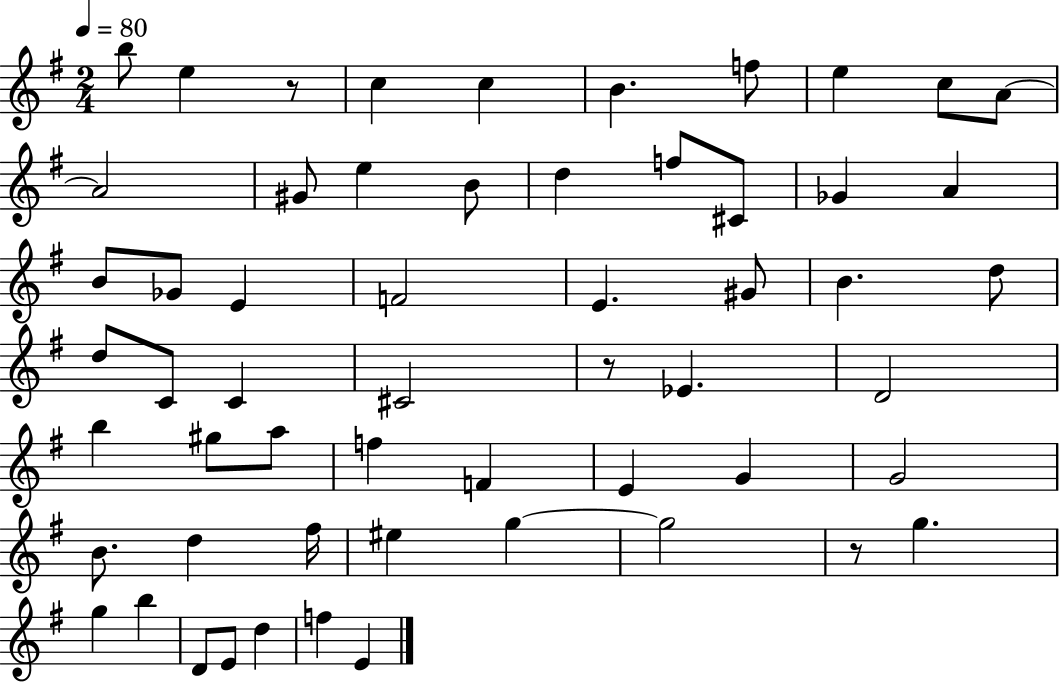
X:1
T:
M:2/4
L:1/8
Q:1/4=80
K:G
b e2 z | c2 c2 | B3 =f | e2 c A- |
A4 | ^G e2 B | d2 =f ^C | _G2 A2 |
B _G E2 | =F4 | E3 ^G | B3 d |
d C C2 | ^C4 | z _E3 | D4 |
b2 ^g a | =f2 =F2 | E2 G2 | G4 |
B3/2 d2 f/2 | ^e2 g2- | g4 | z g3 |
g2 b2 | D E d2 | =f2 E2 |]